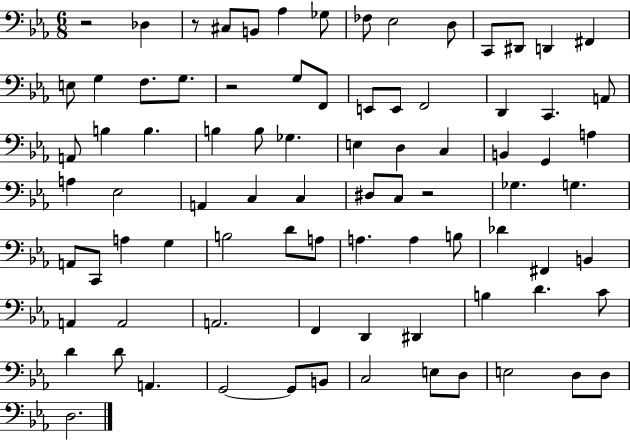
{
  \clef bass
  \numericTimeSignature
  \time 6/8
  \key ees \major
  r2 des4 | r8 cis8 b,8 aes4 ges8 | fes8 ees2 d8 | c,8 dis,8 d,4 fis,4 | \break e8 g4 f8. g8. | r2 g8 f,8 | e,8 e,8 f,2 | d,4 c,4. a,8 | \break a,8 b4 b4. | b4 b8 ges4. | e4 d4 c4 | b,4 g,4 a4 | \break a4 ees2 | a,4 c4 c4 | dis8 c8 r2 | ges4. g4. | \break a,8 c,8 a4 g4 | b2 d'8 a8 | a4. a4 b8 | des'4 fis,4 b,4 | \break a,4 a,2 | a,2. | f,4 d,4 dis,4 | b4 d'4. c'8 | \break d'4 d'8 a,4. | g,2~ g,8 b,8 | c2 e8 d8 | e2 d8 d8 | \break d2. | \bar "|."
}